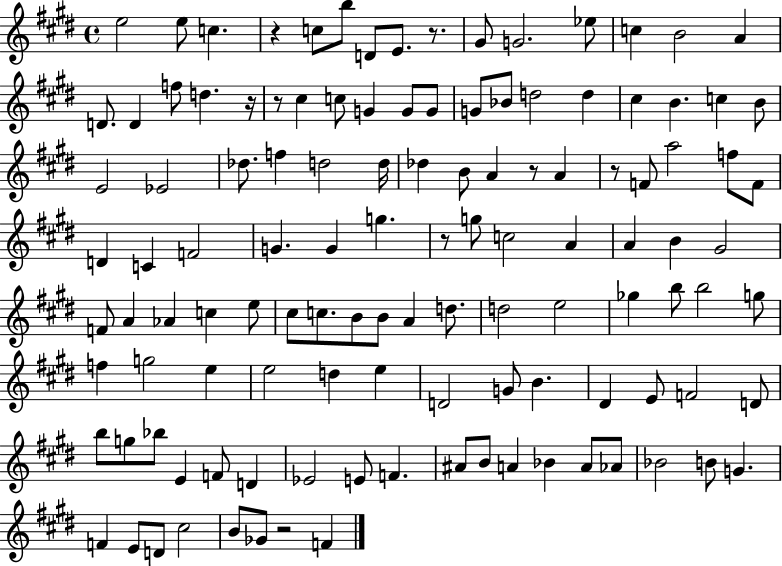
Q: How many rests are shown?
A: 8